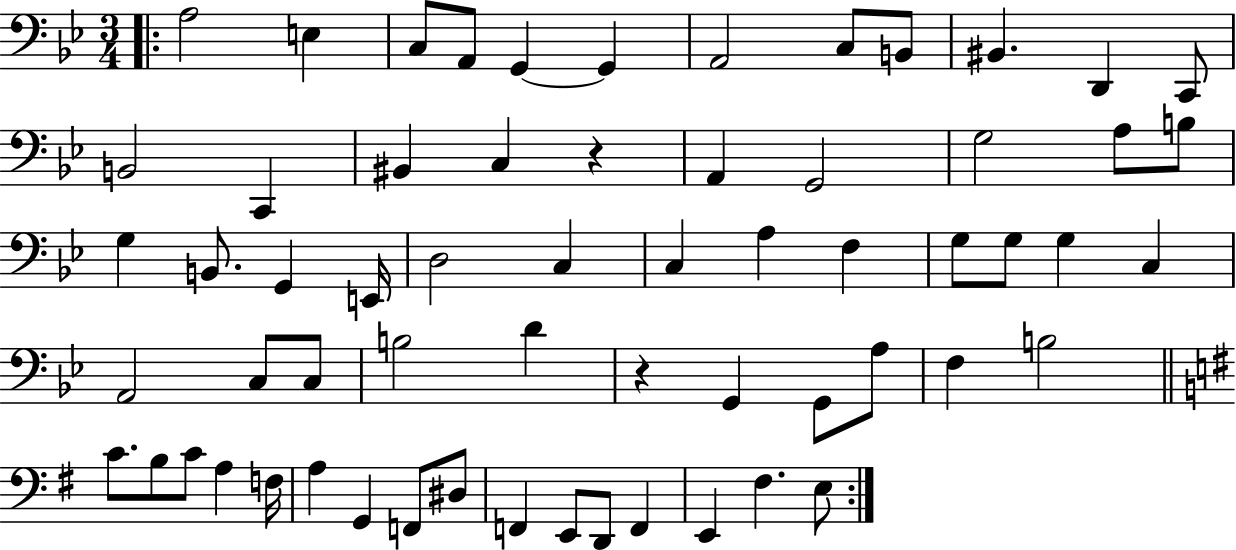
A3/h E3/q C3/e A2/e G2/q G2/q A2/h C3/e B2/e B#2/q. D2/q C2/e B2/h C2/q B#2/q C3/q R/q A2/q G2/h G3/h A3/e B3/e G3/q B2/e. G2/q E2/s D3/h C3/q C3/q A3/q F3/q G3/e G3/e G3/q C3/q A2/h C3/e C3/e B3/h D4/q R/q G2/q G2/e A3/e F3/q B3/h C4/e. B3/e C4/e A3/q F3/s A3/q G2/q F2/e D#3/e F2/q E2/e D2/e F2/q E2/q F#3/q. E3/e